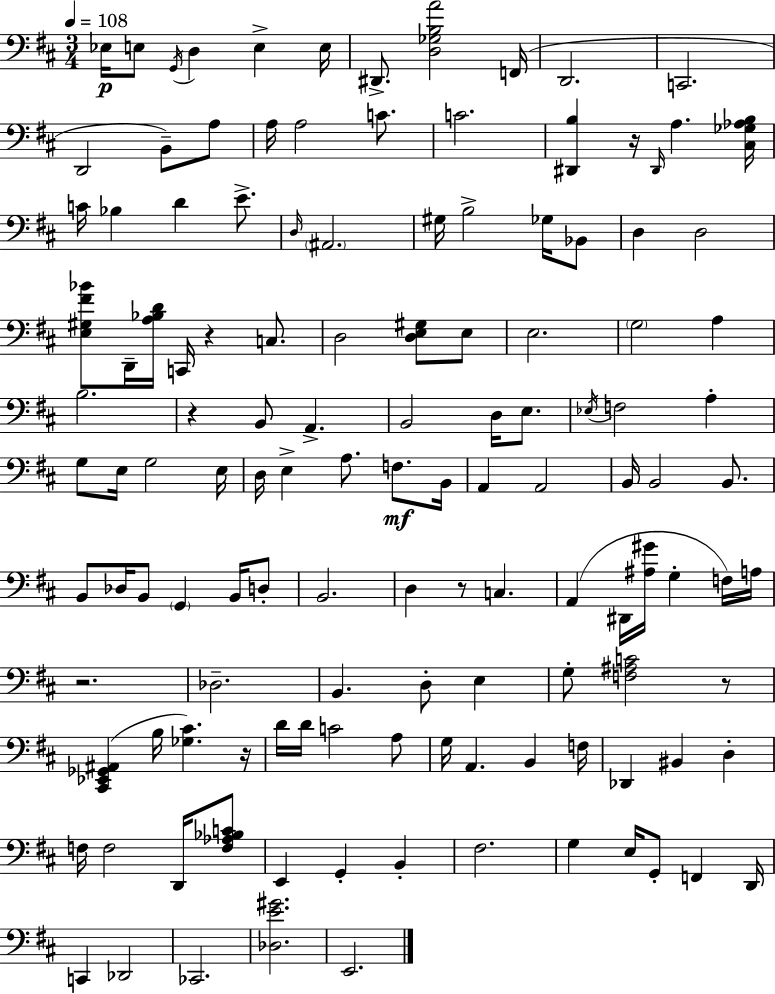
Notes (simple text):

Eb3/s E3/e {G2/s} D3/q E3/q E3/s D#2/e. [D3,Gb3,B3,A4]/h F2/s D2/h. C2/h. D2/h B2/e A3/e A3/s A3/h C4/e. C4/h. [D#2,B3]/q R/s {D#2/s} A3/q. [C#3,Gb3,Ab3,B3]/s C4/s Bb3/q D4/q E4/e. {D3/s} A#2/h. G#3/s B3/h Gb3/s Bb2/e D3/q D3/h [E3,G#3,F#4,Bb4]/e D2/s [A3,Bb3,D4]/s C2/s R/q C3/e. D3/h [D3,E3,G#3]/e E3/e E3/h. G3/h A3/q B3/h. R/q B2/e A2/q. B2/h D3/s E3/e. {Eb3/s} F3/h A3/q G3/e E3/s G3/h E3/s D3/s E3/q A3/e. F3/e. B2/s A2/q A2/h B2/s B2/h B2/e. B2/e Db3/s B2/e G2/q B2/s D3/e B2/h. D3/q R/e C3/q. A2/q D#2/s [A#3,G#4]/s G3/q F3/s A3/s R/h. Db3/h. B2/q. D3/e E3/q G3/e [F3,A#3,C4]/h R/e [C#2,Eb2,Gb2,A#2]/q B3/s [Gb3,C#4]/q. R/s D4/s D4/s C4/h A3/e G3/s A2/q. B2/q F3/s Db2/q B#2/q D3/q F3/s F3/h D2/s [F3,Ab3,Bb3,C4]/e E2/q G2/q B2/q F#3/h. G3/q E3/s G2/e F2/q D2/s C2/q Db2/h Cb2/h. [Db3,E4,G#4]/h. E2/h.